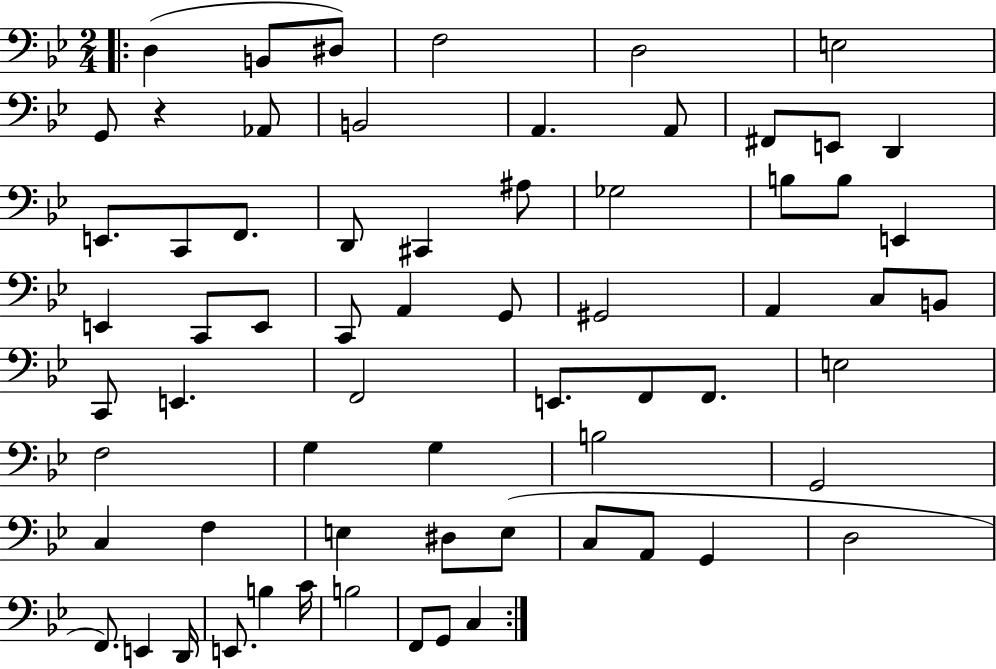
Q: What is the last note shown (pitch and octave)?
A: C3